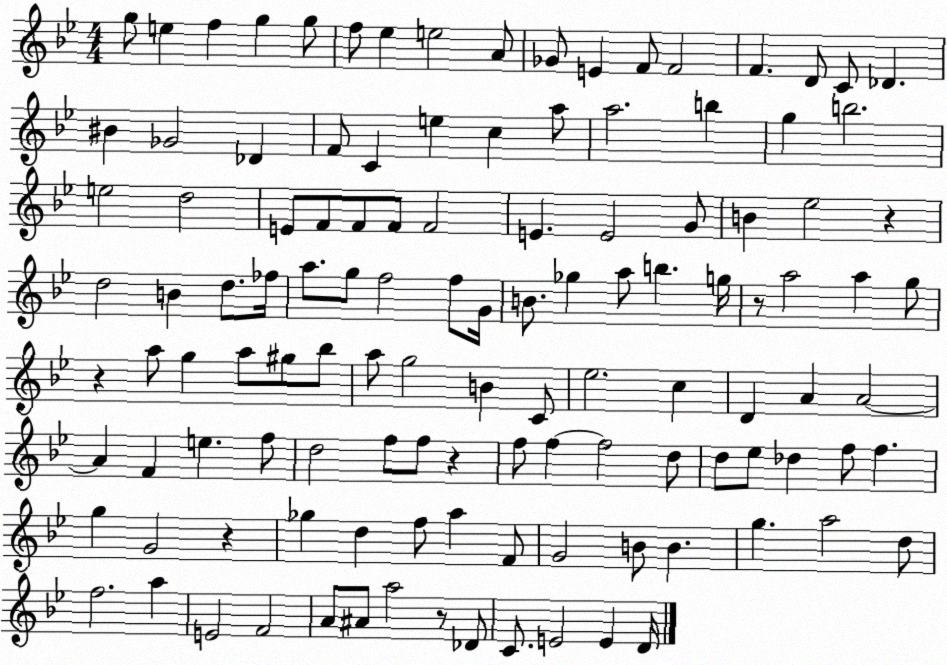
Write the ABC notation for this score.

X:1
T:
M:4/4
L:1/8
K:Bb
g =e2 f2 g2 g | f e2 =e4 A | _G =E2 F F4 | F3 D C _D3 |
^B2 _G4 _D2 | F C2 =e2 c2 a | a6 =b2 | g2 =b6 |
=e4 d4 | =E F F F F4 | =E3 =E4 G | =B2 e4 z2 |
d4 =B2 d3/2 _f/2 | a3/2 g f4 f G/2 | =B3/2 _g2 a =b3 =g/2 | z a4 a2 g |
z2 a g2 a ^g b | a g4 =B2 C | e6 c2 | D2 A2 A4- |
A2 F2 =e3 f | d4 f f z2 | f f2- f4 d | d e _d2 f f3 |
g2 G4 z2 | _g2 d2 f a2 F | G4 =B =B3 | g3 a4 d |
f6 a2 | =E4 F4 | A ^A =a4 z _D | C3/2 =E4 =E2 D/2 |]